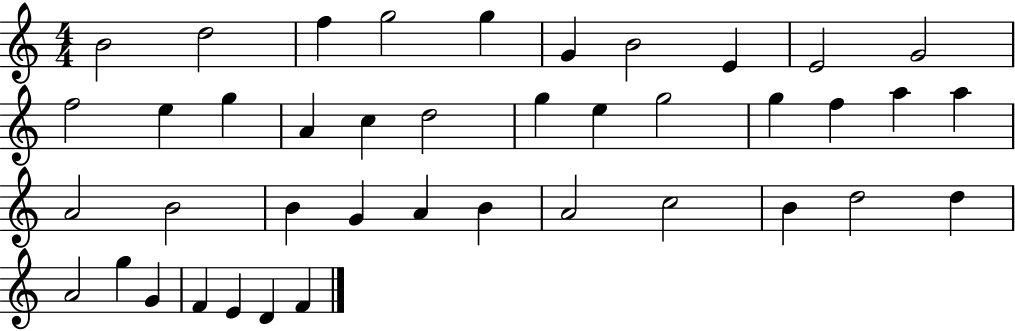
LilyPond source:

{
  \clef treble
  \numericTimeSignature
  \time 4/4
  \key c \major
  b'2 d''2 | f''4 g''2 g''4 | g'4 b'2 e'4 | e'2 g'2 | \break f''2 e''4 g''4 | a'4 c''4 d''2 | g''4 e''4 g''2 | g''4 f''4 a''4 a''4 | \break a'2 b'2 | b'4 g'4 a'4 b'4 | a'2 c''2 | b'4 d''2 d''4 | \break a'2 g''4 g'4 | f'4 e'4 d'4 f'4 | \bar "|."
}